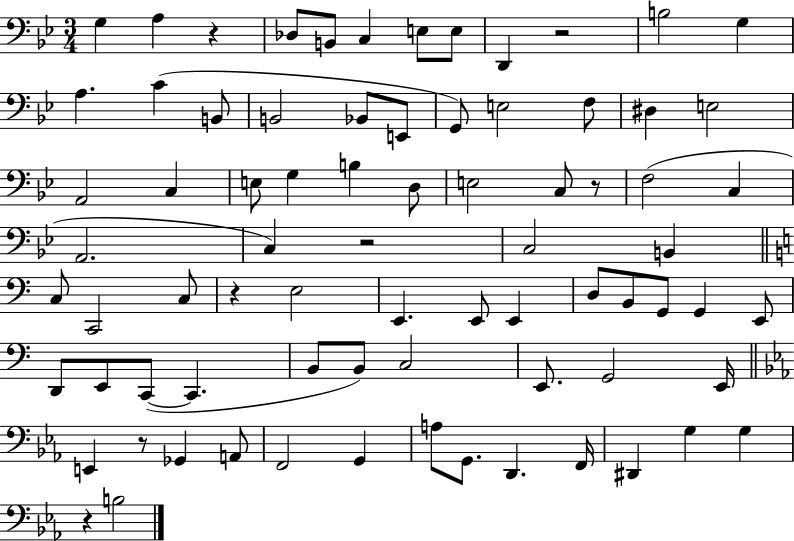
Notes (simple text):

G3/q A3/q R/q Db3/e B2/e C3/q E3/e E3/e D2/q R/h B3/h G3/q A3/q. C4/q B2/e B2/h Bb2/e E2/e G2/e E3/h F3/e D#3/q E3/h A2/h C3/q E3/e G3/q B3/q D3/e E3/h C3/e R/e F3/h C3/q A2/h. C3/q R/h C3/h B2/q C3/e C2/h C3/e R/q E3/h E2/q. E2/e E2/q D3/e B2/e G2/e G2/q E2/e D2/e E2/e C2/e C2/q. B2/e B2/e C3/h E2/e. G2/h E2/s E2/q R/e Gb2/q A2/e F2/h G2/q A3/e G2/e. D2/q. F2/s D#2/q G3/q G3/q R/q B3/h